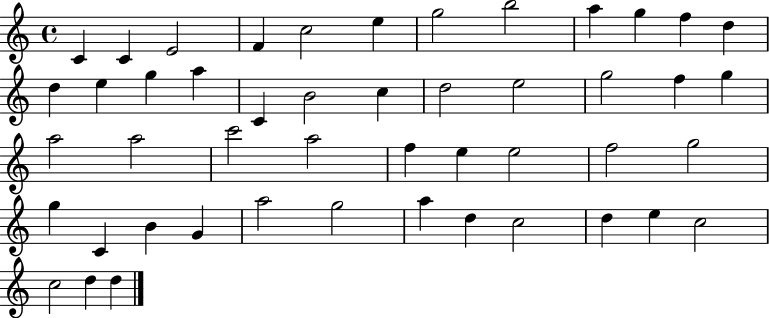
{
  \clef treble
  \time 4/4
  \defaultTimeSignature
  \key c \major
  c'4 c'4 e'2 | f'4 c''2 e''4 | g''2 b''2 | a''4 g''4 f''4 d''4 | \break d''4 e''4 g''4 a''4 | c'4 b'2 c''4 | d''2 e''2 | g''2 f''4 g''4 | \break a''2 a''2 | c'''2 a''2 | f''4 e''4 e''2 | f''2 g''2 | \break g''4 c'4 b'4 g'4 | a''2 g''2 | a''4 d''4 c''2 | d''4 e''4 c''2 | \break c''2 d''4 d''4 | \bar "|."
}